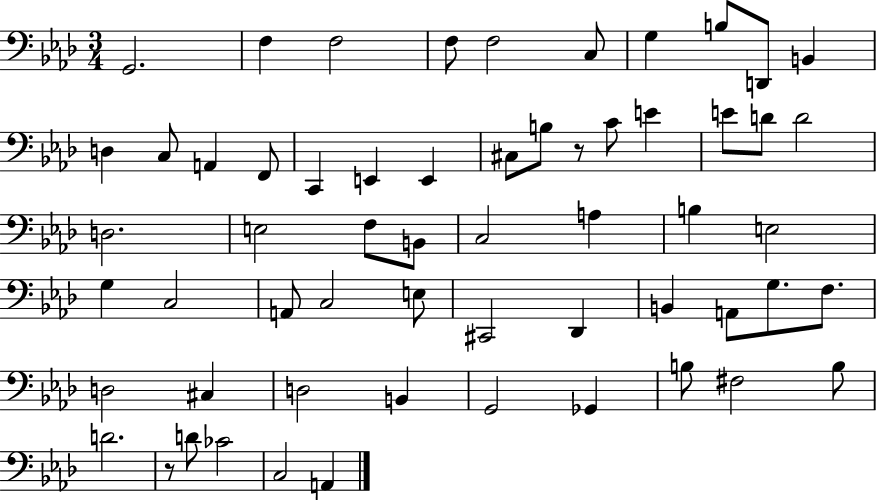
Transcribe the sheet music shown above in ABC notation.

X:1
T:
M:3/4
L:1/8
K:Ab clef=bass
G,,6 | F,2 F,4 | F, F,4 C, | G,2 =B, =D,, =B,,2 |
=D,2 C, =A,,2 F,, | C,,2 =E,,2 =E,,2 | ^C, =B, z =C =E2 | =E =D =D4 |
=D,6 | =E,4 F, =B,, | C,4 =A,2 | =B,2 =E,4 |
G,2 C,4 | =A,, C,4 =E, | ^C,,4 D,,2 | =B,,2 =A,, G,3/2 F,3/2 |
=D,4 ^C,2 | =D,4 =B,,2 | G,,4 _G,,2 | =B, ^F,4 =B, |
=D6 | z =D _C4 | C,4 =A,,2 |]